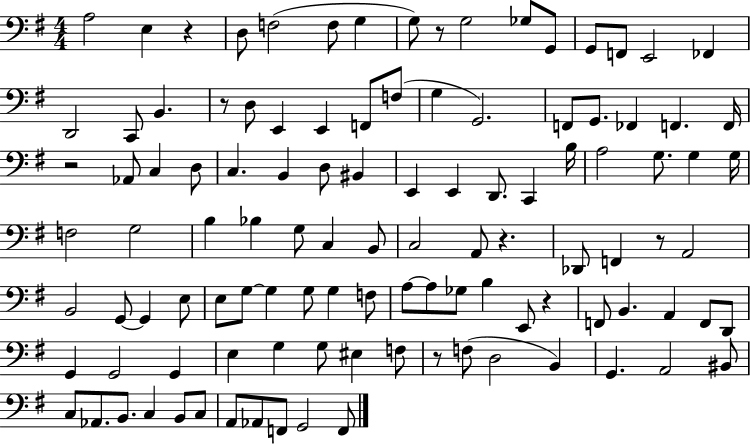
A3/h E3/q R/q D3/e F3/h F3/e G3/q G3/e R/e G3/h Gb3/e G2/e G2/e F2/e E2/h Fb2/q D2/h C2/e B2/q. R/e D3/e E2/q E2/q F2/e F3/e G3/q G2/h. F2/e G2/e. Fb2/q F2/q. F2/s R/h Ab2/e C3/q D3/e C3/q. B2/q D3/e B#2/q E2/q E2/q D2/e. C2/q B3/s A3/h G3/e. G3/q G3/s F3/h G3/h B3/q Bb3/q G3/e C3/q B2/e C3/h A2/e R/q. Db2/e F2/q R/e A2/h B2/h G2/e G2/q E3/e E3/e G3/e G3/q G3/e G3/q F3/e A3/e A3/e Gb3/e B3/q E2/e R/q F2/e B2/q. A2/q F2/e D2/e G2/q G2/h G2/q E3/q G3/q G3/e E#3/q F3/e R/e F3/e D3/h B2/q G2/q. A2/h B#2/e C3/e Ab2/e. B2/e. C3/q B2/e C3/e A2/e Ab2/e F2/e G2/h F2/e